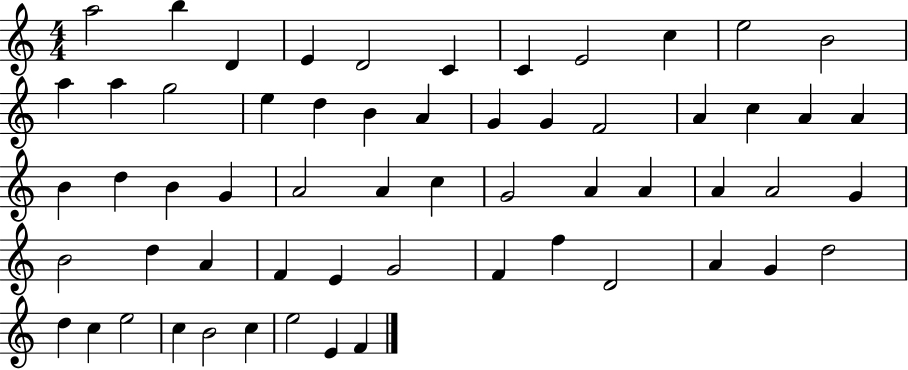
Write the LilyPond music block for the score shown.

{
  \clef treble
  \numericTimeSignature
  \time 4/4
  \key c \major
  a''2 b''4 d'4 | e'4 d'2 c'4 | c'4 e'2 c''4 | e''2 b'2 | \break a''4 a''4 g''2 | e''4 d''4 b'4 a'4 | g'4 g'4 f'2 | a'4 c''4 a'4 a'4 | \break b'4 d''4 b'4 g'4 | a'2 a'4 c''4 | g'2 a'4 a'4 | a'4 a'2 g'4 | \break b'2 d''4 a'4 | f'4 e'4 g'2 | f'4 f''4 d'2 | a'4 g'4 d''2 | \break d''4 c''4 e''2 | c''4 b'2 c''4 | e''2 e'4 f'4 | \bar "|."
}